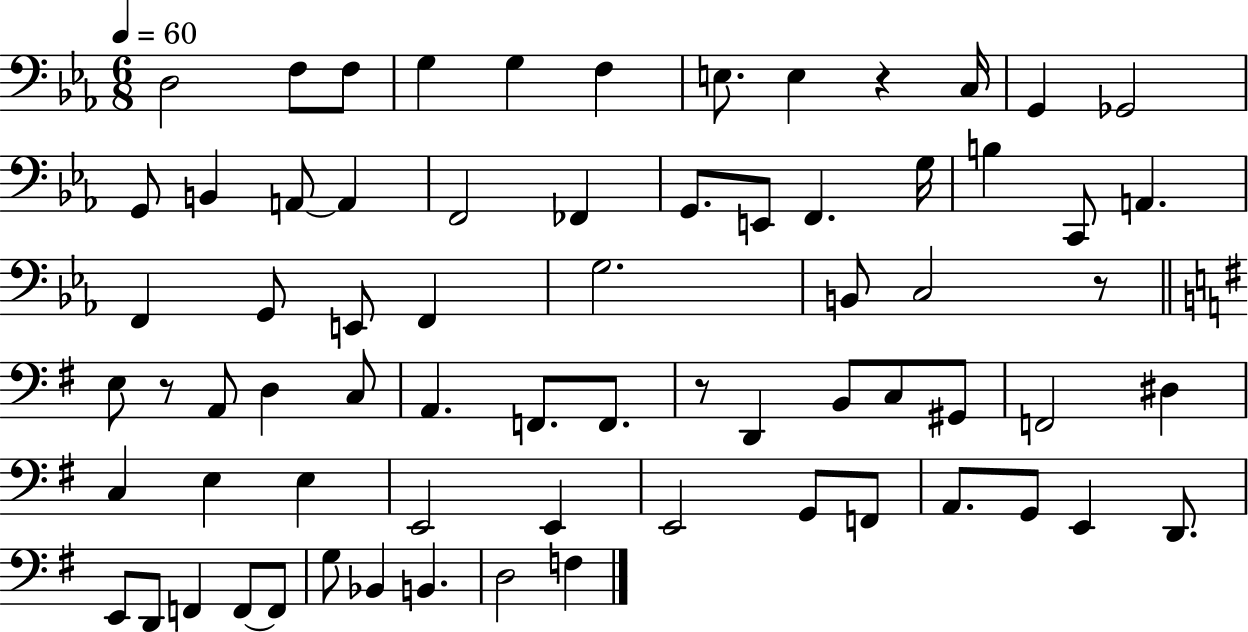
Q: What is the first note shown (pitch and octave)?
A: D3